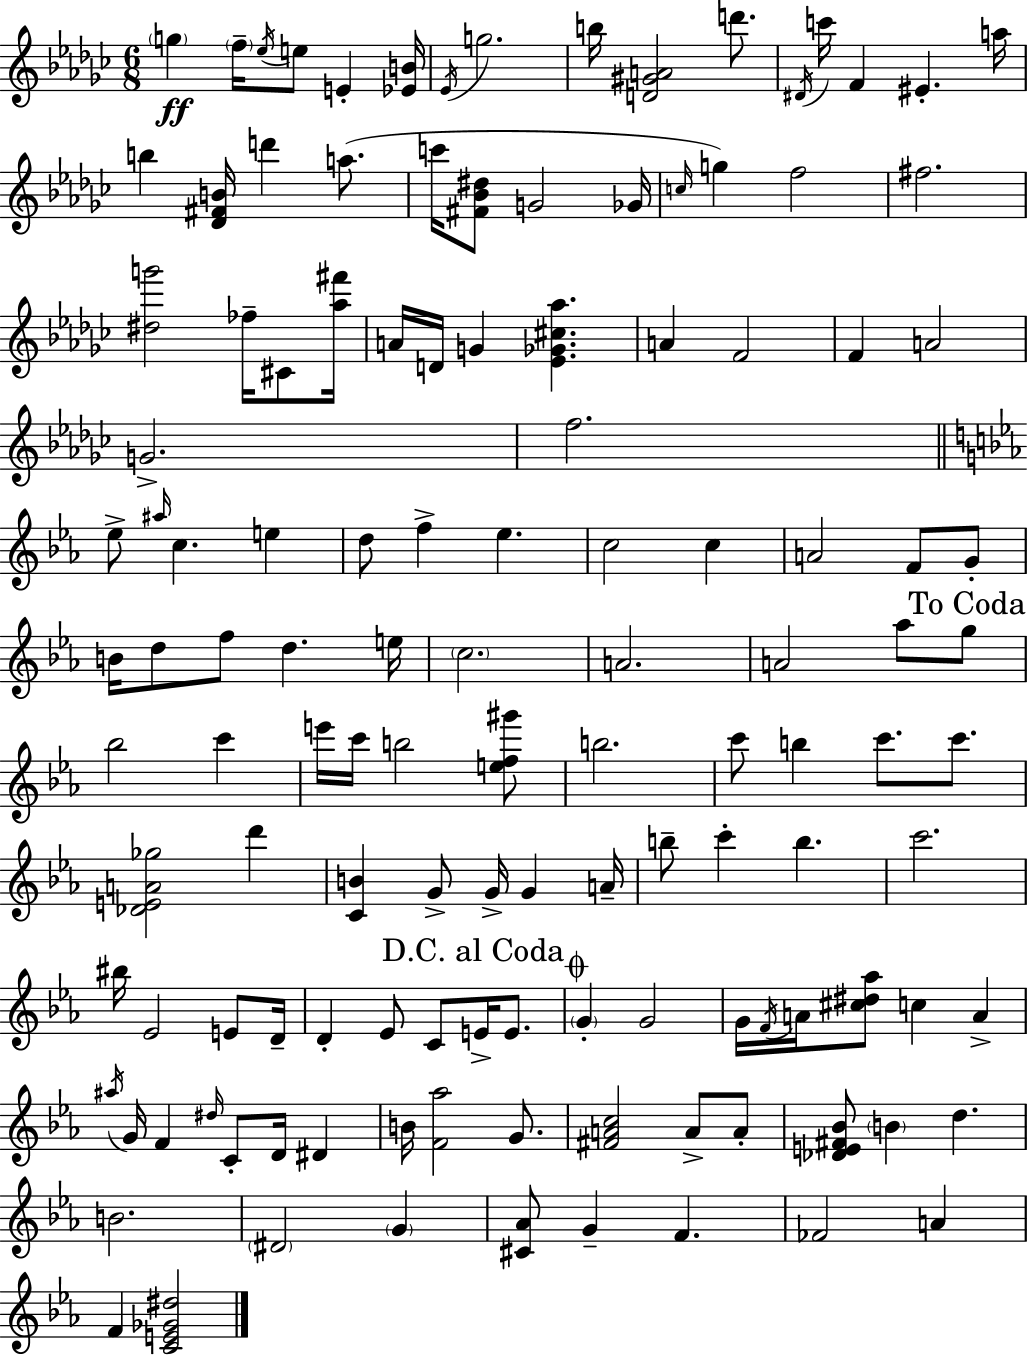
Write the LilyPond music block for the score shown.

{
  \clef treble
  \numericTimeSignature
  \time 6/8
  \key ees \minor
  \parenthesize g''4\ff \parenthesize f''16-- \acciaccatura { ees''16 } e''8 e'4-. <ees' b'>16 | \acciaccatura { ees'16 } g''2. | b''16 <d' gis' a'>2 d'''8. | \acciaccatura { dis'16 } c'''16 f'4 eis'4.-. a''16 | \break b''4 <des' fis' b'>16 d'''4 a''8.( | c'''16 <fis' bes' dis''>8 g'2 ges'16 | \grace { c''16 }) g''4 f''2 | fis''2. | \break <dis'' g'''>2 fes''16-- cis'8 <aes'' fis'''>16 | a'16 d'16 g'4 <ees' ges' cis'' aes''>4. | a'4 f'2 | f'4 a'2 | \break g'2.-> | f''2. | \bar "||" \break \key ees \major ees''8-> \grace { ais''16 } c''4. e''4 | d''8 f''4-> ees''4. | c''2 c''4 | a'2 f'8 g'8-. | \break b'16 d''8 f''8 d''4. e''16 | \parenthesize c''2. | a'2. | a'2 aes''8 g''8 | \break \once \override Score.RehearsalMark.break-visibility = #begin-of-line-invisible \once \override Score.RehearsalMark.self-alignment-X = #RIGHT \mark "To Coda" bes''2 c'''4 | e'''16 c'''16 b''2 <e'' f'' gis'''>8 | b''2. | c'''8 b''4 c'''8. c'''8. | \break <des' e' a' ges''>2 d'''4 | <c' b'>4 g'8-> g'16-> g'4 a'16-- | b''8-- c'''4-. b''4. | c'''2. | \break bis''16 ees'2 e'8 d'16-- | d'4-. ees'8 c'8 e'16-> e'8. | \once \override Score.RehearsalMark.break-visibility = #begin-of-line-invisible \once \override Score.RehearsalMark.self-alignment-X = #RIGHT \mark "D.C. al Coda" <>^\markup { \musicglyph "scripts.coda" } \parenthesize g'4-. g'2 | g'16 \acciaccatura { f'16 } a'16 <cis'' dis'' aes''>8 c''4 a'4-> | \break \acciaccatura { ais''16 } g'16 f'4 \grace { dis''16 } c'8-. d'16 dis'4 | b'16 <f' aes''>2 g'8. | <fis' a' c''>2 a'8-> a'8-. | <des' e' fis' bes'>8 \parenthesize b'4 d''4. | \break b'2. | \parenthesize dis'2 \parenthesize g'4 | <cis' aes'>8 g'4-- f'4. | fes'2 a'4 | \break f'4 <c' e' ges' dis''>2 | \bar "|."
}